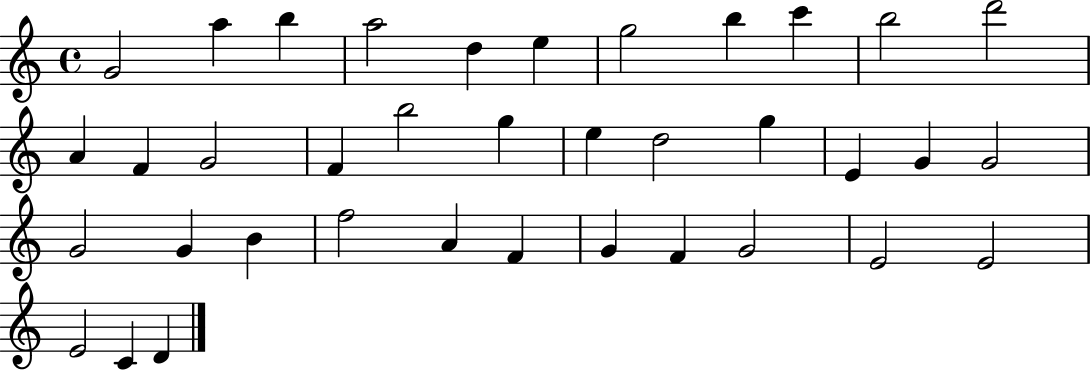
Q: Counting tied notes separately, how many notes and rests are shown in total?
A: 37